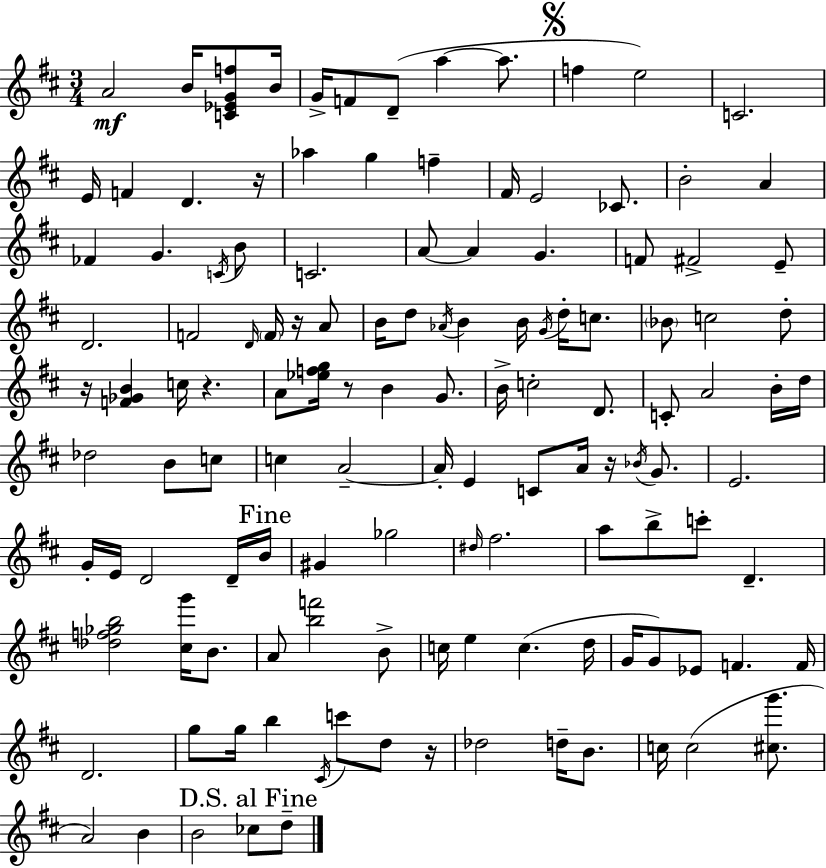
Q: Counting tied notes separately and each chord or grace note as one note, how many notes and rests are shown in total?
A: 128